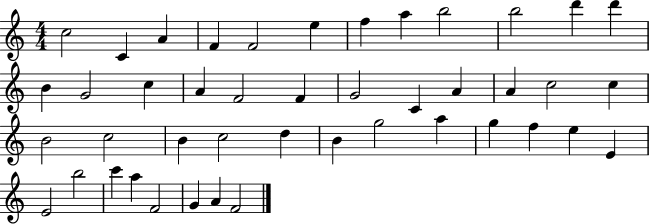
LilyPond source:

{
  \clef treble
  \numericTimeSignature
  \time 4/4
  \key c \major
  c''2 c'4 a'4 | f'4 f'2 e''4 | f''4 a''4 b''2 | b''2 d'''4 d'''4 | \break b'4 g'2 c''4 | a'4 f'2 f'4 | g'2 c'4 a'4 | a'4 c''2 c''4 | \break b'2 c''2 | b'4 c''2 d''4 | b'4 g''2 a''4 | g''4 f''4 e''4 e'4 | \break e'2 b''2 | c'''4 a''4 f'2 | g'4 a'4 f'2 | \bar "|."
}